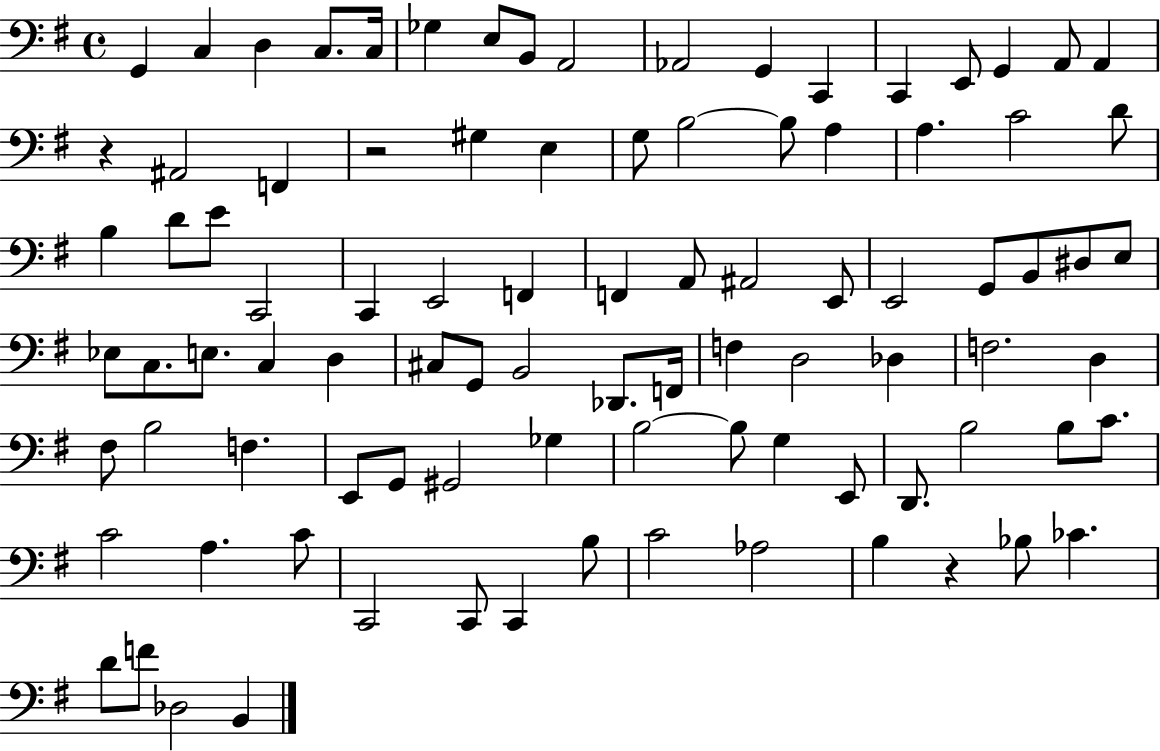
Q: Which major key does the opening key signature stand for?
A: G major